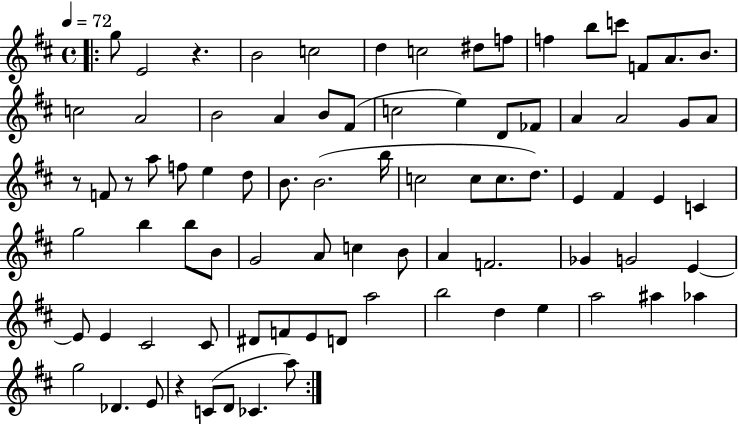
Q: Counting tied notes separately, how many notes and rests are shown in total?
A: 83